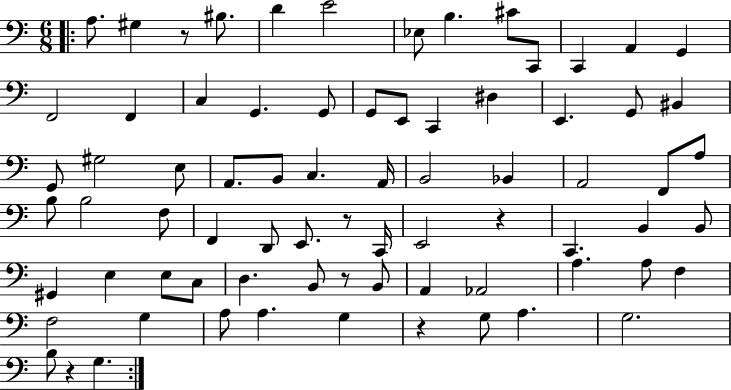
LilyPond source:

{
  \clef bass
  \numericTimeSignature
  \time 6/8
  \key c \major
  \repeat volta 2 { \bar ".|:" a8. gis4 r8 bis8. | d'4 e'2 | ees8 b4. cis'8 c,8 | c,4 a,4 g,4 | \break f,2 f,4 | c4 g,4. g,8 | g,8 e,8 c,4 dis4 | e,4. g,8 bis,4 | \break g,8 gis2 e8 | a,8. b,8 c4. a,16 | b,2 bes,4 | a,2 f,8 a8 | \break b8 b2 f8 | f,4 d,8 e,8. r8 c,16 | e,2 r4 | c,4. b,4 b,8 | \break gis,4 e4 e8 c8 | d4. b,8 r8 b,8 | a,4 aes,2 | a4. a8 f4 | \break f2 g4 | a8 a4. g4 | r4 g8 a4. | g2. | \break b8 r4 g4. | }
}